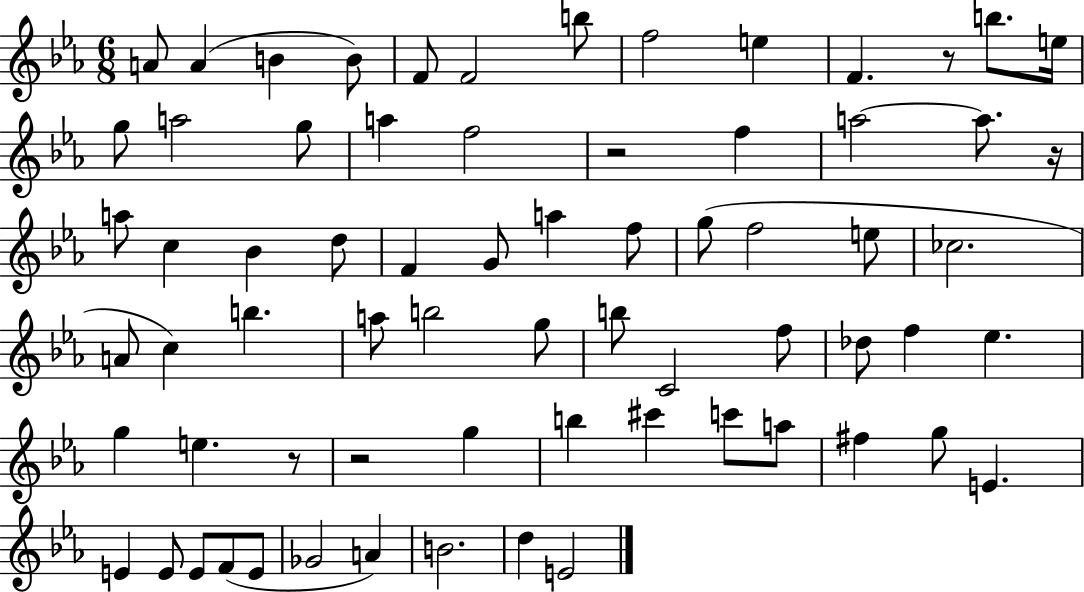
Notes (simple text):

A4/e A4/q B4/q B4/e F4/e F4/h B5/e F5/h E5/q F4/q. R/e B5/e. E5/s G5/e A5/h G5/e A5/q F5/h R/h F5/q A5/h A5/e. R/s A5/e C5/q Bb4/q D5/e F4/q G4/e A5/q F5/e G5/e F5/h E5/e Cb5/h. A4/e C5/q B5/q. A5/e B5/h G5/e B5/e C4/h F5/e Db5/e F5/q Eb5/q. G5/q E5/q. R/e R/h G5/q B5/q C#6/q C6/e A5/e F#5/q G5/e E4/q. E4/q E4/e E4/e F4/e E4/e Gb4/h A4/q B4/h. D5/q E4/h